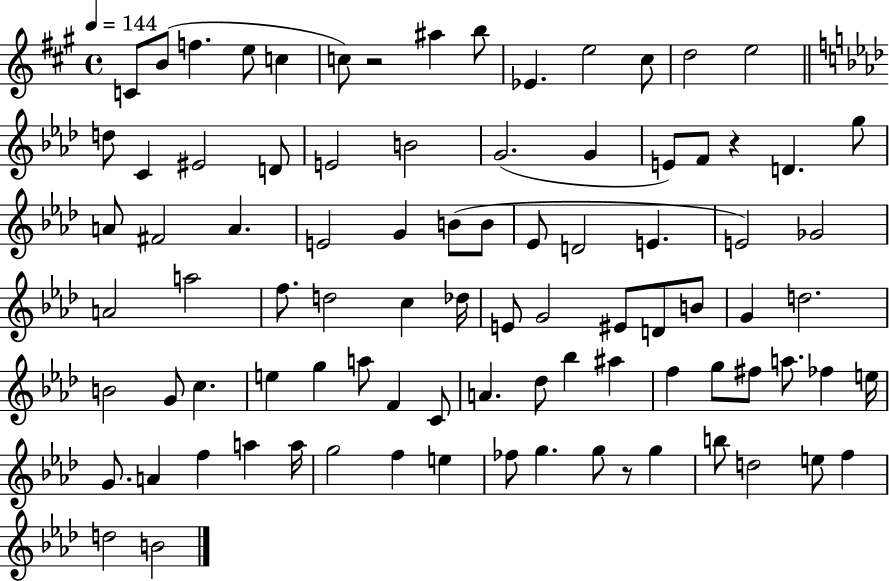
X:1
T:
M:C
L:1/8
Q:1/4=144
K:A
=C (B =f3 e =c2 | =c) z4 ^a2 b | _E3 =e4 c | d4 e4 ||
K:Fm
=d C2 ^E4 =D | =E4 =B4 | (G6 G2 | =E) F z2 =D3 g |
=A ^F4 =A3 | =E4 G2 (=B =B | E =D4 =E3 | =E4) _G4 |
=A4 =a4 | f3/2 =d4 c2 _d/2 | =E G4 ^E =D =B | G2 =d6 |
=B4 G c3 | =e2 g2 =a F2 C | =A3 d b2 ^a2 | f2 g ^f =a3/2 _f2 =e/2 |
G3/2 =A2 f2 =a2 =a/2 | g4 f2 =e2 | _f g3 g z g2 | =b =d4 =e f2 |
=d4 =B4 |]